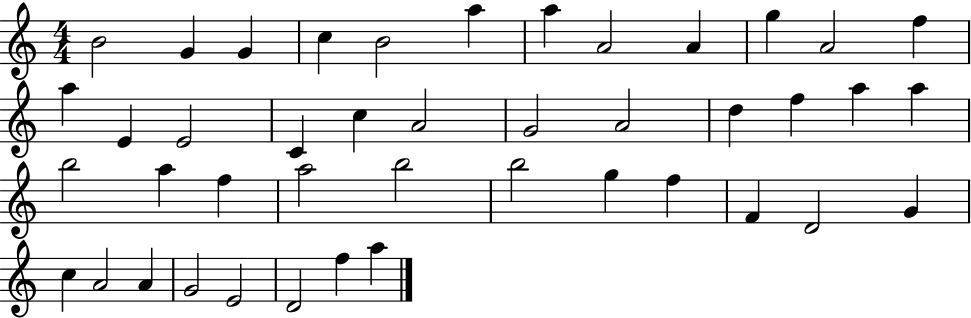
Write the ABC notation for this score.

X:1
T:
M:4/4
L:1/8
K:C
B4 G2 G2 | c2 B4 a2 | a2 A4 A2 | g2 A4 f2 |
a2 E2 E4 | C2 c2 A4 | G4 A4 | d2 f2 a2 a2 |
b4 a2 f2 | a4 b4 | b4 g2 f2 | F2 D4 G2 |
c2 A4 A2 | G4 E4 | D4 f2 a2 |]